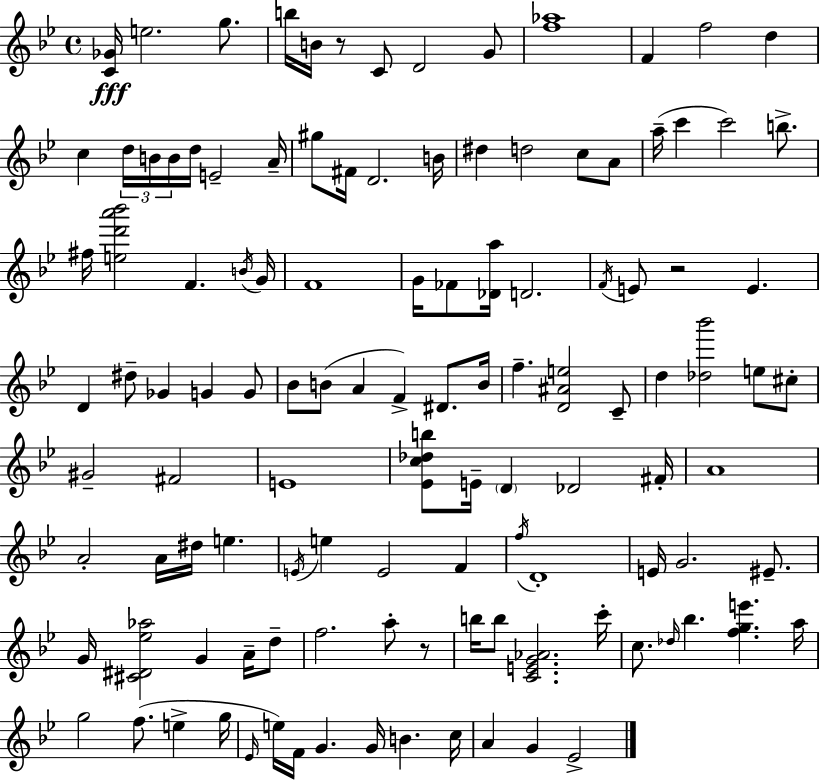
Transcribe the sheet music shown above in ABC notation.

X:1
T:
M:C
L:1/8
K:Gm
!fff![C_G]/2 =e6 =g3/2 | =b/2 =B/2 z C D4 G | [f_a]8 | F2 f4 d2 |
c2 (3d/2 =B/2 =B/2 d/2 !tenuto!=E4 !tenuto!A/2 | ^g ^F/2 D6 =B/2 | ^d2 =d4 c A | (!tenuto!a/2 c'2 c'4) !accent!=b3/2 |
^f/2 [=ed'a'b']4 =F3 {/=B/2} G/2 | F8 | G/2 _F [_Da]/2 =D6 | {/F/2} =E z4 =E3 |
D2 !tenuto!^d _G2 =G2 =G | B (=B A2 !accent!F2) ^D3/2 =B/2 | !tenuto!f3 [D^A=e]4 !tenuto!C | d2 [_db']4 =e .^c |
!tenuto!^G4 ^F4 | =E8 | [Ec_d=b] !tenuto!=E/2 =D2 _D4 .^F/2 | A8 |
.A4 A/2 ^d/2 =e3 | {/=E/2} =e2 =E4 F2 | {/f/2} .D8 | =E/2 G6 !tenuto!^E3/2 |
G/2 [^C^De_a]4 G2 !tenuto!=A/2 !tenuto!=d | f6 .a z | =b/2 =b [C=EG_A]6 .c'/2 | c3/2 {_d/2} b3 [fg=e']3 a/2 |
g4 (f3/2 !accent!=e2 g/2 | {E/2} =e/2) F/2 G3 G/2 =B3 c/2 | A2 G2 !accent!E4 |]